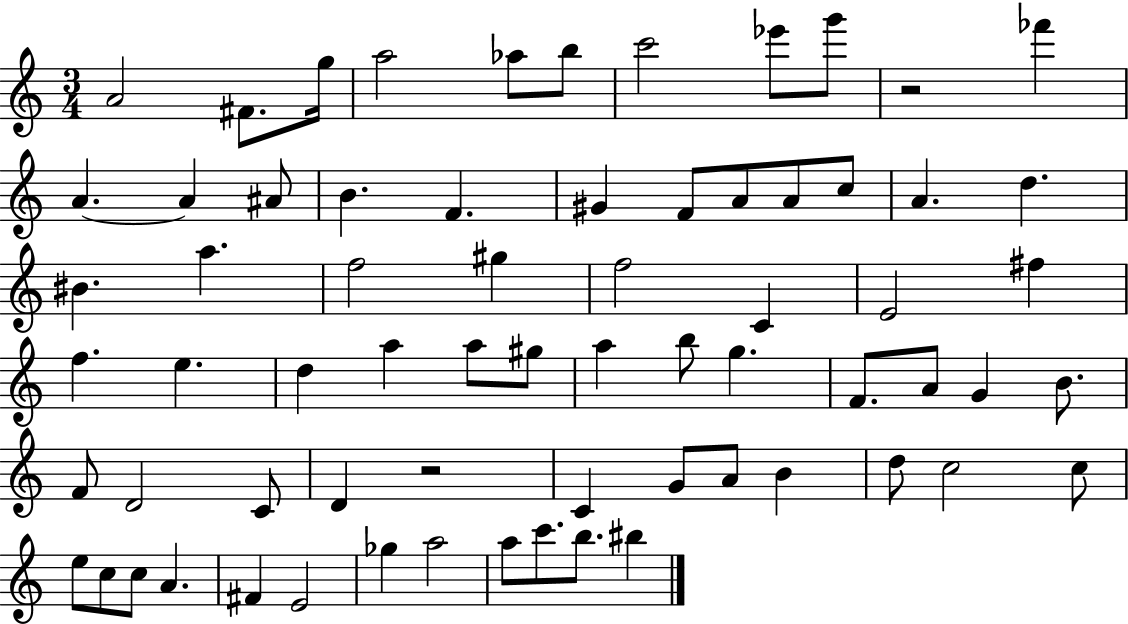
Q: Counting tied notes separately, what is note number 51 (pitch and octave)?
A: B4